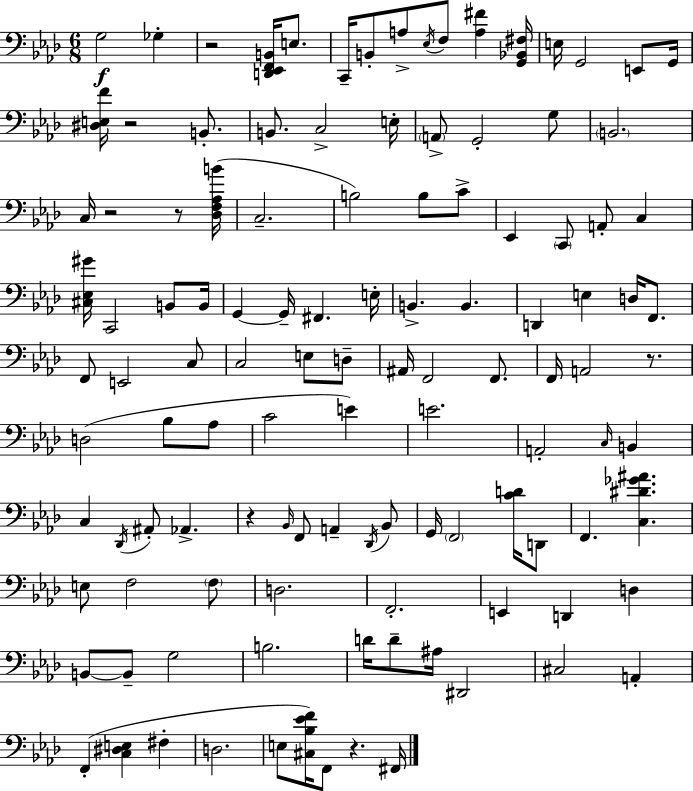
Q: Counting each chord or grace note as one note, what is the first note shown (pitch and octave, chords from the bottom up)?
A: G3